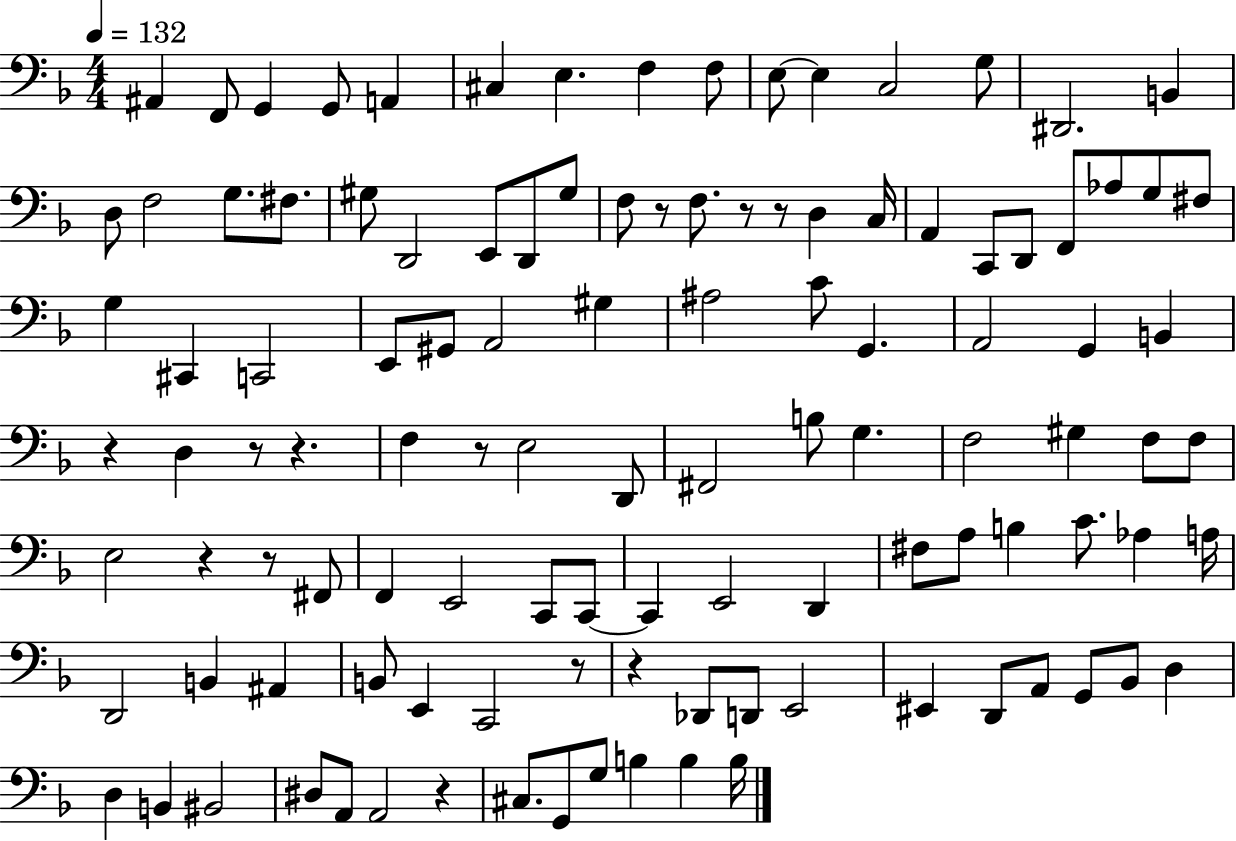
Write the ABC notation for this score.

X:1
T:
M:4/4
L:1/8
Q:1/4=132
K:F clef=bass
^A,,2 F,, G,,2 G,, =A,,2 | ^C,2 E,3 F,2 F, | E,- E,2 C,4 G, | ^D,,6 =B,,2 |
D, F,4 G,3/2 ^F,3/2 | ^G, D,,4 E,, D,, ^G, | F, z F,3/2 z z D,2 C,/2 | A,,2 C,, D,, F,, _A, G, ^F, |
G,2 ^C,,2 =C,,4 | E,, ^G,, A,,4 ^G,2 | ^A,4 C G,,3 | A,,4 G,,2 =B,,2 |
z2 D,2 z z3 | F,2 z E,4 D,, | ^F,,4 =B, G,3 | F,4 ^G,2 F, F, |
E,4 z2 z ^F,, | F,,2 E,,4 C,, C,,- | C,,2 E,,4 D,,2 | ^F, A, =B,2 C3/2 _A,2 =A,/2 |
D,,4 =B,,2 ^A,,2 | =B,, E,,2 C,,4 z | z2 _D,, =D,, E,,4 | ^E,,2 D,, A,, G,, B,, D,2 |
D,2 =B,,2 ^B,,4 | ^D, A,, A,,4 z2 | ^C,3/2 G,, G, =B,2 =B,2 =B,/2 |]